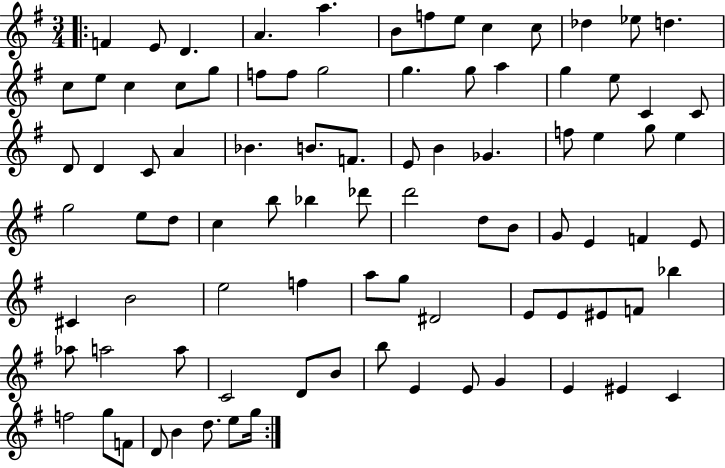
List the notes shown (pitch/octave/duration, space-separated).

F4/q E4/e D4/q. A4/q. A5/q. B4/e F5/e E5/e C5/q C5/e Db5/q Eb5/e D5/q. C5/e E5/e C5/q C5/e G5/e F5/e F5/e G5/h G5/q. G5/e A5/q G5/q E5/e C4/q C4/e D4/e D4/q C4/e A4/q Bb4/q. B4/e. F4/e. E4/e B4/q Gb4/q. F5/e E5/q G5/e E5/q G5/h E5/e D5/e C5/q B5/e Bb5/q Db6/e D6/h D5/e B4/e G4/e E4/q F4/q E4/e C#4/q B4/h E5/h F5/q A5/e G5/e D#4/h E4/e E4/e E#4/e F4/e Bb5/q Ab5/e A5/h A5/e C4/h D4/e B4/e B5/e E4/q E4/e G4/q E4/q E#4/q C4/q F5/h G5/e F4/e D4/e B4/q D5/e. E5/e G5/s